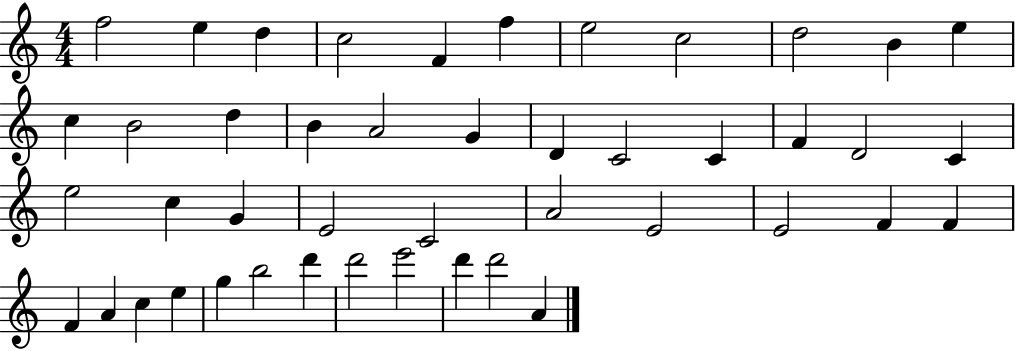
F5/h E5/q D5/q C5/h F4/q F5/q E5/h C5/h D5/h B4/q E5/q C5/q B4/h D5/q B4/q A4/h G4/q D4/q C4/h C4/q F4/q D4/h C4/q E5/h C5/q G4/q E4/h C4/h A4/h E4/h E4/h F4/q F4/q F4/q A4/q C5/q E5/q G5/q B5/h D6/q D6/h E6/h D6/q D6/h A4/q